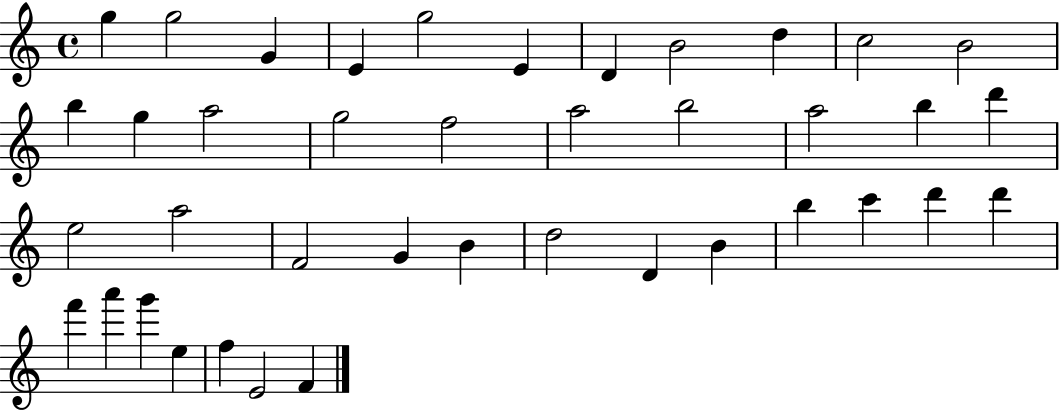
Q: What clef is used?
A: treble